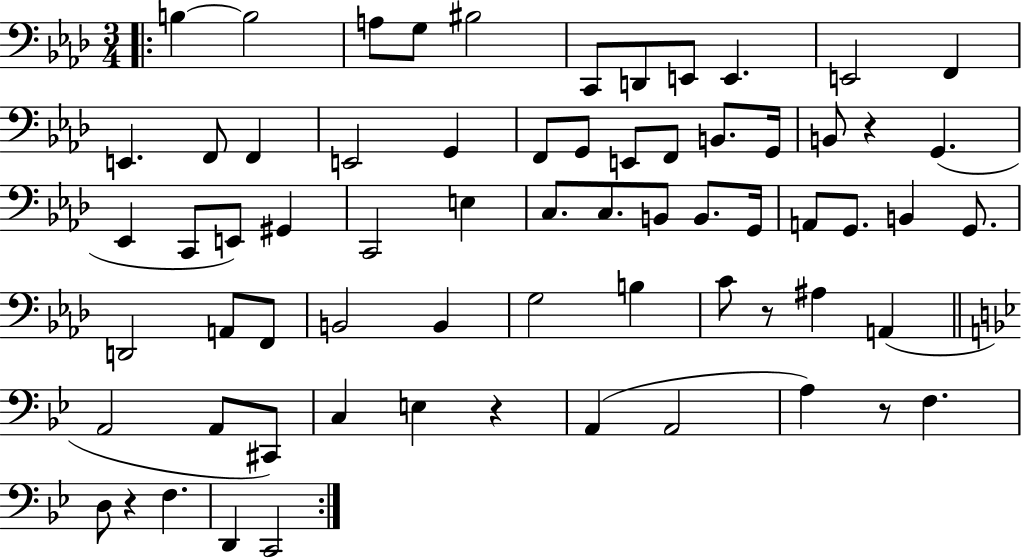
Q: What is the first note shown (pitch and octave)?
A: B3